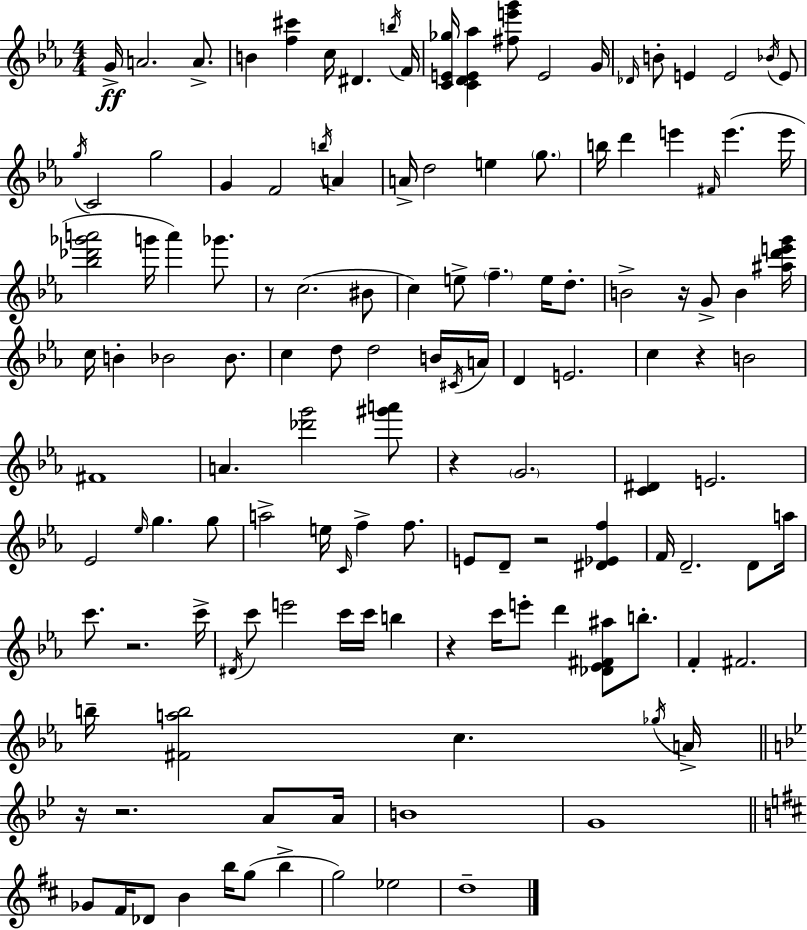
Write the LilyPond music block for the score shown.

{
  \clef treble
  \numericTimeSignature
  \time 4/4
  \key ees \major
  g'16->\ff a'2. a'8.-> | b'4 <f'' cis'''>4 c''16 dis'4. \acciaccatura { b''16 } f'16 | <c' e' ges''>16 <c' d' e' aes''>4 <fis'' e''' g'''>8 e'2 g'16 | \grace { des'16 } b'8-. e'4 e'2 \acciaccatura { bes'16 } e'8 | \break \acciaccatura { g''16 } c'2 g''2 | g'4 f'2 \acciaccatura { b''16 } a'4 | a'16-> d''2 e''4 \parenthesize g''8. | b''16 d'''4 e'''4 \grace { fis'16 } e'''4.( e'''16 | \break <bes'' des''' ges''' a'''>2 g'''16 a'''4) ges'''8. | r8 c''2.( bis'8 | c''4) e''8-> \parenthesize f''4.-- e''16 d''8.-. | b'2-> r16 g'8-> b'4 <ais'' d''' e''' g'''>16 | \break c''16 b'4-. bes'2 bes'8. | c''4 d''8 d''2 b'16 \acciaccatura { cis'16 } a'16 | d'4 e'2. | c''4 r4 b'2 | \break fis'1 | a'4. <des''' g'''>2 <gis''' a'''>8 | r4 \parenthesize g'2. | <c' dis'>4 e'2. | \break ees'2 \grace { ees''16 } g''4. g''8 | a''2-> e''16 \grace { c'16 } f''4-> f''8. | e'8 d'8-- r2 <dis' ees' f''>4 | f'16 d'2.-- d'8 a''16 | \break c'''8. r2. c'''16-> | \acciaccatura { dis'16 } c'''8 e'''2 c'''16 c'''16 b''4 | r4 c'''16 e'''8-. d'''4 <des' ees' fis' ais''>8 b''8.-. | f'4-. fis'2. | \break b''16-- <fis' a'' b''>2 c''4. \acciaccatura { ges''16 } a'16-> | \bar "||" \break \key bes \major r16 r2. a'8 a'16 | b'1 | g'1 | \bar "||" \break \key d \major ges'8 fis'16 des'8 b'4 b''16 g''8( b''4-> | g''2) ees''2 | d''1-- | \bar "|."
}